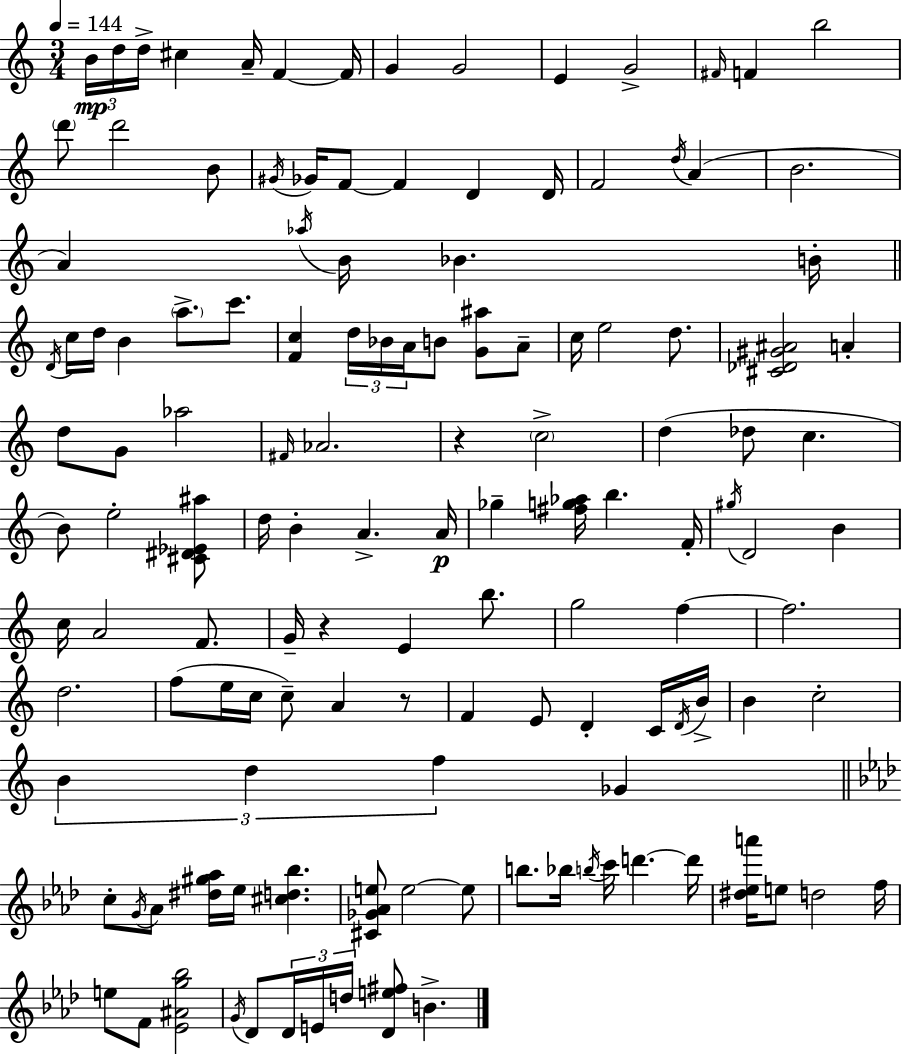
X:1
T:
M:3/4
L:1/8
Q:1/4=144
K:C
(3!mp!B/2 d/2 !accent!d/2 ^c2 !tenuto!A/2 F2- F/2 | G2 G4 | E2 !accent!G4 | {^F/2} =F2 b4 |
d' d'4 B | {/^G/2} _G/2 F- F2 D2 D/2 | F4 {/d/2} (A2 | B6 |
A2) {/_a/2} B/2 _B3 .=B/2 ||
K:Am
{/D/2} c/2 d/2 B2 !accent!a3/2 c'3/2 | [Fc]2 (3d/2 _B/2 A/2 =B [G^a] !tenuto!=A | c/2 e4 d3/2 | [^C_D^G^A]4 .=A2 |
d G _a4 | {^F/2} _A6 | z2 !accent!c4 | (d2 _d c3 |
B) .e4 [^C^D_E^a] | d/2 .B2 !accent!A3 !p!A/2 | !tenuto!_g2 [^f=g_a]/2 b3 .=F/2 | {/^g/2} D4 B2 |
c/2 A4 F3/2 | !tenuto!G/2 z2 E2 b3/2 | g4 f2- | f6 |
d6 | (f e/2 c/2 !tenuto!c) A2 z | F2 E .D2 C/2 {/D/2} !accent!B/2 | B2 .c4 |
(3B2 d2 f2 _G2 ||
K:Ab
.c {/G/2} A [^d^ga]/2 e/2 [^c=db]3 | [^C_GA=e] =e4- =e | =b3/2 _b/2 {/=b/2} c'/2 =d'3- =d'/2 | [^de=a']/2 =e =d4 f/2 |
=e F [_E^Agb]4 | {/G/2} D (3D/2 =E/2 =d/2 [_D=e^f] !accent!=B3 |]